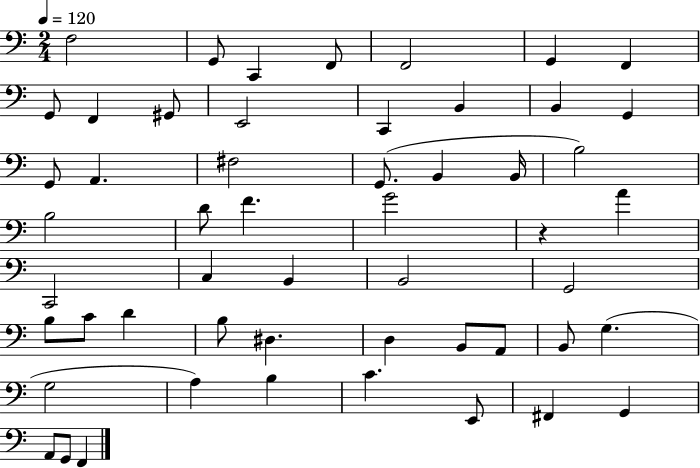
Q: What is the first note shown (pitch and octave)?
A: F3